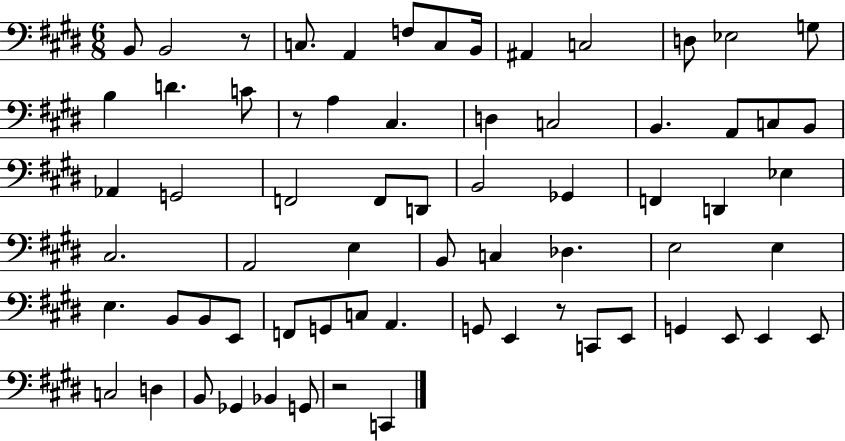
B2/e B2/h R/e C3/e. A2/q F3/e C3/e B2/s A#2/q C3/h D3/e Eb3/h G3/e B3/q D4/q. C4/e R/e A3/q C#3/q. D3/q C3/h B2/q. A2/e C3/e B2/e Ab2/q G2/h F2/h F2/e D2/e B2/h Gb2/q F2/q D2/q Eb3/q C#3/h. A2/h E3/q B2/e C3/q Db3/q. E3/h E3/q E3/q. B2/e B2/e E2/e F2/e G2/e C3/e A2/q. G2/e E2/q R/e C2/e E2/e G2/q E2/e E2/q E2/e C3/h D3/q B2/e Gb2/q Bb2/q G2/e R/h C2/q